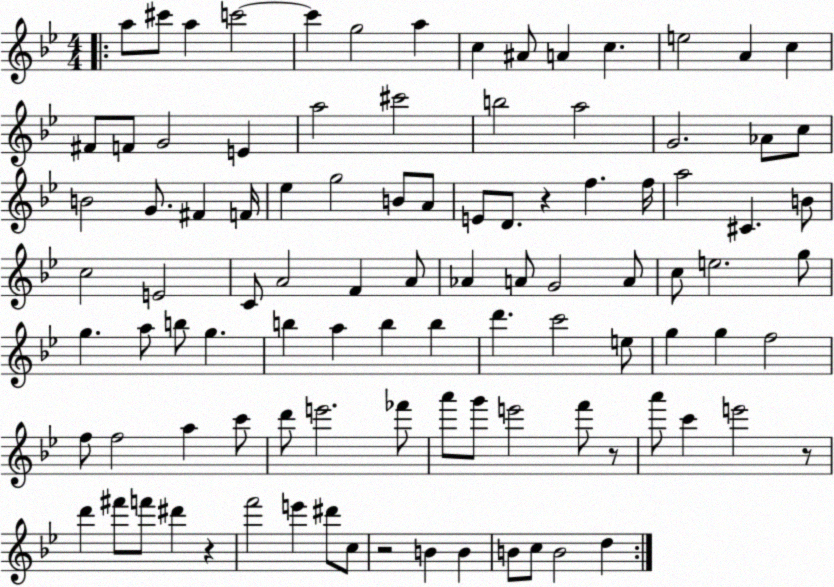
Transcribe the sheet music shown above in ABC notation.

X:1
T:
M:4/4
L:1/8
K:Bb
|: a ^c' a2 =c'4- | c'2 g4 a2 | c2 ^A =A2 c3 | =e4 A2 c2 |
^F =F G4 =E2 | a4 ^c'4 | =b4 a4 | G6 _A c |
=B4 G3/2 ^F2 =F/2 | e2 g4 =B A | =E D3/2 z2 f3 f/2 | a4 ^C3 =B |
c4 =E4 | C A4 F2 A | _A2 =A G4 =A | c =e6 g |
g3 a =b g3 | =b2 a2 =b2 =b2 | d'3 c'4 =e | g2 g2 f4 |
f f4 a2 c' | d' =e'6 _f' | a' g' =e'4 f' z | a' c'2 =e'4 z |
d'2 ^f' =f' ^d'2 z2 | f'4 =e'2 ^d' c | z4 =B2 =B2 | =B c =B4 d2 :|